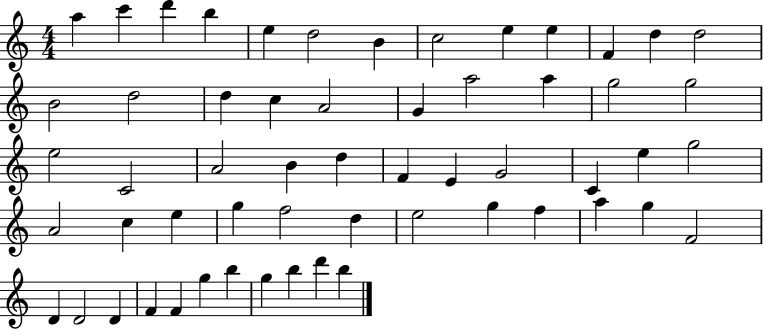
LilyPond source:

{
  \clef treble
  \numericTimeSignature
  \time 4/4
  \key c \major
  a''4 c'''4 d'''4 b''4 | e''4 d''2 b'4 | c''2 e''4 e''4 | f'4 d''4 d''2 | \break b'2 d''2 | d''4 c''4 a'2 | g'4 a''2 a''4 | g''2 g''2 | \break e''2 c'2 | a'2 b'4 d''4 | f'4 e'4 g'2 | c'4 e''4 g''2 | \break a'2 c''4 e''4 | g''4 f''2 d''4 | e''2 g''4 f''4 | a''4 g''4 f'2 | \break d'4 d'2 d'4 | f'4 f'4 g''4 b''4 | g''4 b''4 d'''4 b''4 | \bar "|."
}